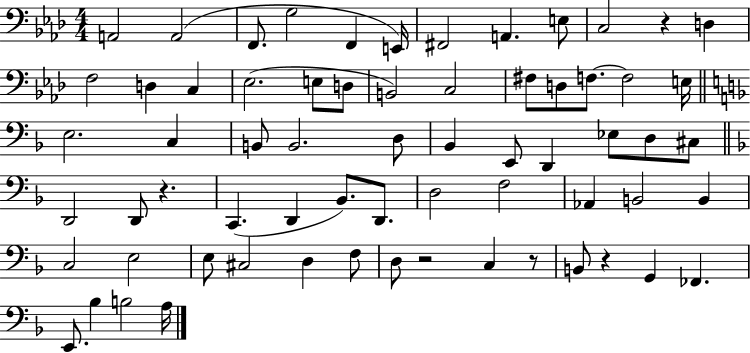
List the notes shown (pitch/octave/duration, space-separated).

A2/h A2/h F2/e. G3/h F2/q E2/s F#2/h A2/q. E3/e C3/h R/q D3/q F3/h D3/q C3/q Eb3/h. E3/e D3/e B2/h C3/h F#3/e D3/e F3/e. F3/h E3/s E3/h. C3/q B2/e B2/h. D3/e Bb2/q E2/e D2/q Eb3/e D3/e C#3/e D2/h D2/e R/q. C2/q. D2/q Bb2/e. D2/e. D3/h F3/h Ab2/q B2/h B2/q C3/h E3/h E3/e C#3/h D3/q F3/e D3/e R/h C3/q R/e B2/e R/q G2/q Fb2/q. E2/e. Bb3/q B3/h A3/s